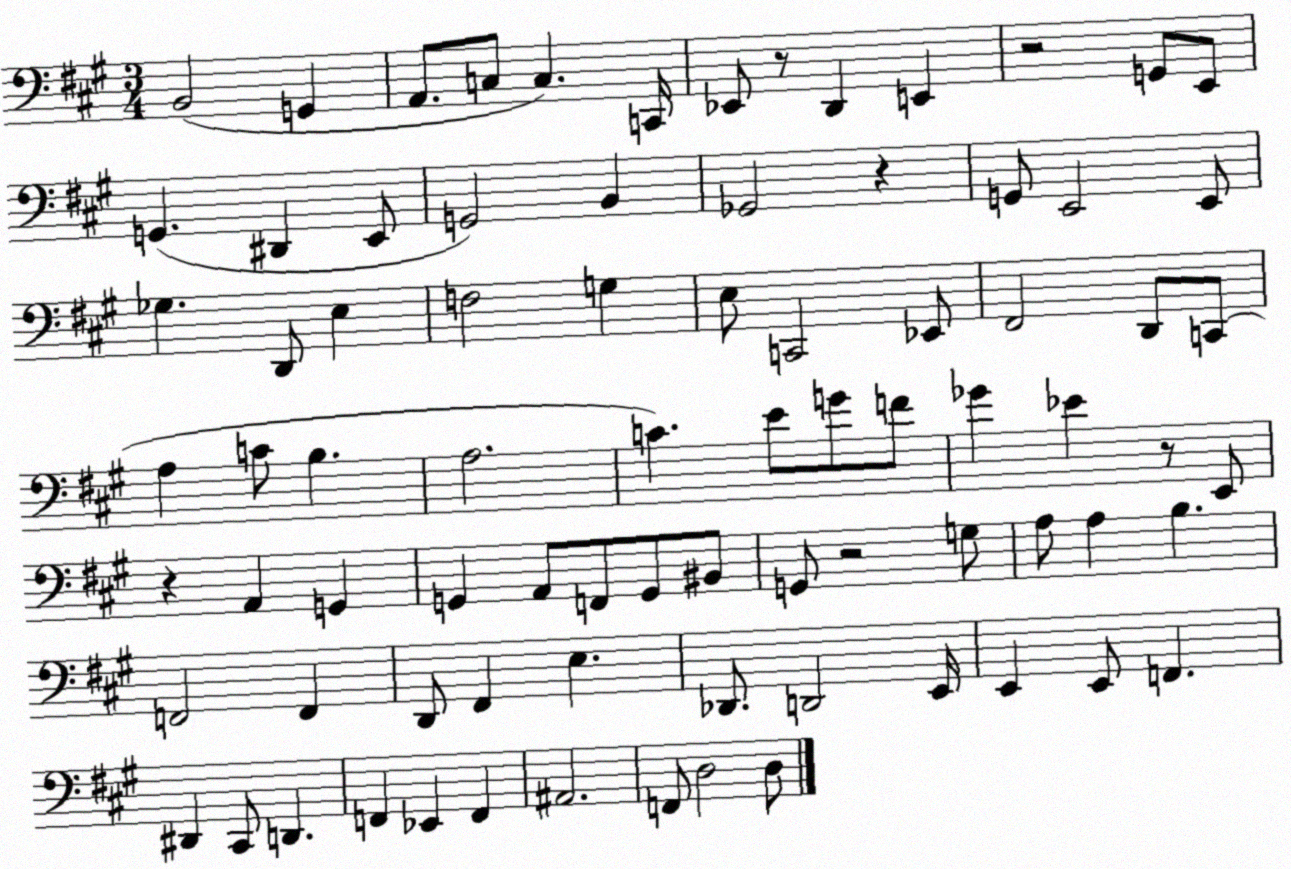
X:1
T:
M:3/4
L:1/8
K:A clef=bass
(B,,4 =G,,2 | A,,3/2 =C, =C,3) =C,,/2 | _E,, z D,,2 =E,,2 | z4 =G,, E,, |
(=G,,3 ^D,,2 E,, | =G,,4) B,,2 | _G,,4 z2 | =G,, E,,4 E,, |
_G,3 D,, E,2 | =F,4 =G,2 | E, =C,,4 _E,, | F,,4 D,, (=C,, |
A,2 =C B,3 | A,6 | =C3) E =G =F | _G2 _E2 z =E,, |
z2 A,,2 =G,,2 | =G,,2 A,, =F,, =G,, ^B,, | =G,, z4 =G, | A, A,2 B,3 |
=F,,4 =F,,2 | D,, F,,2 E,3 | _D,,3/2 =D,,4 E,,/2 | E,,2 E,, =F,,3 |
^D,,2 C,, =D,,3 | =F,,2 _E,,2 =F,,2 | ^A,,6 | =F,, D,4 D, |]